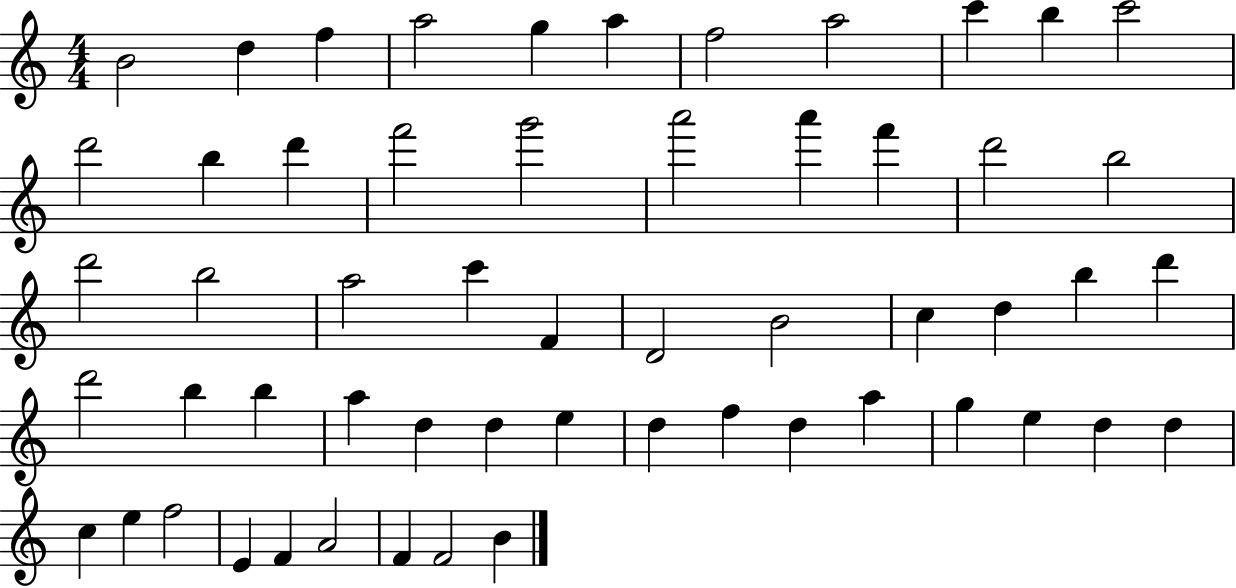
X:1
T:
M:4/4
L:1/8
K:C
B4 d2 f2 | a4 g2 a2 | f4 a4 | c'2 b2 c'4 |
d'4 b2 d'2 | f'4 g'4 | a'4 a'2 f'2 | d'4 b4 |
d'4 b4 | a4 c'2 F2 | D4 B4 | c2 d2 b2 d'2 |
d'4 b2 b2 | a2 d2 d2 e2 | d2 f2 d2 a2 | g2 e2 d2 d2 |
c2 e2 f4 | E2 F2 A4 | F2 F4 B2 |]